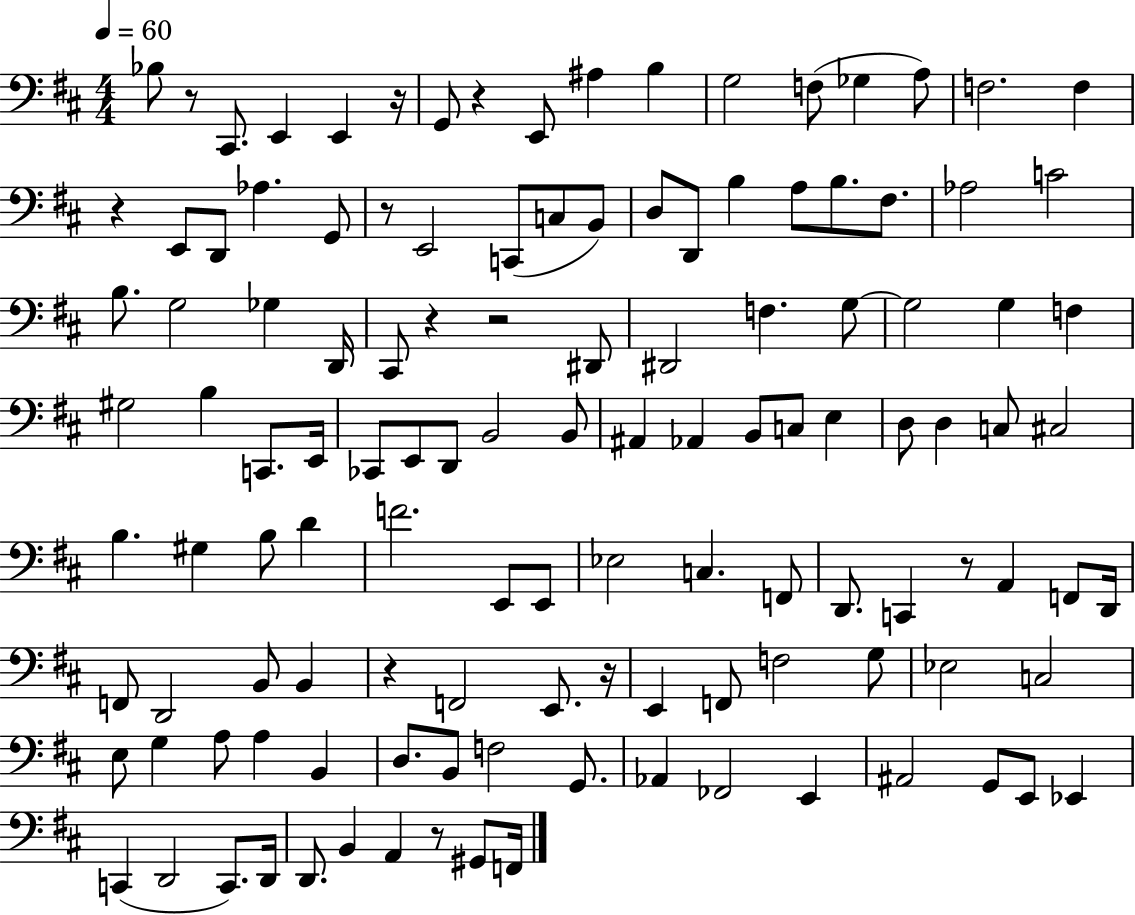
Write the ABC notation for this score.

X:1
T:
M:4/4
L:1/8
Q:1/4=60
K:D clef=bass
_B, z C,,3/2 E,,2 E,,2 z/2 | G,, z2 E,, ^A,2 B,2 | G,4 (=F, _G,2 A,) | =F,6 =F,2 |
z2 E,, D,, _A,3 G,, | z E,,4 (=C,, =C, B,,) | D, D,, B,2 A, B,3/2 F,3/2 | _A,4 =C4 |
B,3/2 G,4 _G,2 D,,/2 | C,, z2 z4 ^D,, | ^D,,4 =F,3 G,- | G,4 G,2 =F,2 |
^G,4 B,2 =C,,3/2 E,,/2 | _C,, E,, D,, B,,4 B,, | ^A,,2 _A,,2 B,, =C, E,2 | D, D,2 =C, ^C,4 |
B,3 ^G,2 B, D2 | =F6 E,, E,, | _E,4 =C,3 =F,, | D,,3/2 =C,,2 z A,,2 =F,, D,,/2 |
=F,, D,,4 B,, B,,2 | z2 =F,,4 E,,3/2 z/2 | E,,2 =F,, =F,4 G, | _E,4 =C,4 |
E, G,2 A, A,2 B,,2 | D,3/2 B,, =F,4 G,,3/2 | _A,,2 _F,,4 E,,2 | ^A,,4 G,, E,, _E,,2 |
(=C,,2 D,,4 =C,,3/2) D,,/2 | D,,3/2 B,,2 A,,2 z ^G,, =F,,/2 |]